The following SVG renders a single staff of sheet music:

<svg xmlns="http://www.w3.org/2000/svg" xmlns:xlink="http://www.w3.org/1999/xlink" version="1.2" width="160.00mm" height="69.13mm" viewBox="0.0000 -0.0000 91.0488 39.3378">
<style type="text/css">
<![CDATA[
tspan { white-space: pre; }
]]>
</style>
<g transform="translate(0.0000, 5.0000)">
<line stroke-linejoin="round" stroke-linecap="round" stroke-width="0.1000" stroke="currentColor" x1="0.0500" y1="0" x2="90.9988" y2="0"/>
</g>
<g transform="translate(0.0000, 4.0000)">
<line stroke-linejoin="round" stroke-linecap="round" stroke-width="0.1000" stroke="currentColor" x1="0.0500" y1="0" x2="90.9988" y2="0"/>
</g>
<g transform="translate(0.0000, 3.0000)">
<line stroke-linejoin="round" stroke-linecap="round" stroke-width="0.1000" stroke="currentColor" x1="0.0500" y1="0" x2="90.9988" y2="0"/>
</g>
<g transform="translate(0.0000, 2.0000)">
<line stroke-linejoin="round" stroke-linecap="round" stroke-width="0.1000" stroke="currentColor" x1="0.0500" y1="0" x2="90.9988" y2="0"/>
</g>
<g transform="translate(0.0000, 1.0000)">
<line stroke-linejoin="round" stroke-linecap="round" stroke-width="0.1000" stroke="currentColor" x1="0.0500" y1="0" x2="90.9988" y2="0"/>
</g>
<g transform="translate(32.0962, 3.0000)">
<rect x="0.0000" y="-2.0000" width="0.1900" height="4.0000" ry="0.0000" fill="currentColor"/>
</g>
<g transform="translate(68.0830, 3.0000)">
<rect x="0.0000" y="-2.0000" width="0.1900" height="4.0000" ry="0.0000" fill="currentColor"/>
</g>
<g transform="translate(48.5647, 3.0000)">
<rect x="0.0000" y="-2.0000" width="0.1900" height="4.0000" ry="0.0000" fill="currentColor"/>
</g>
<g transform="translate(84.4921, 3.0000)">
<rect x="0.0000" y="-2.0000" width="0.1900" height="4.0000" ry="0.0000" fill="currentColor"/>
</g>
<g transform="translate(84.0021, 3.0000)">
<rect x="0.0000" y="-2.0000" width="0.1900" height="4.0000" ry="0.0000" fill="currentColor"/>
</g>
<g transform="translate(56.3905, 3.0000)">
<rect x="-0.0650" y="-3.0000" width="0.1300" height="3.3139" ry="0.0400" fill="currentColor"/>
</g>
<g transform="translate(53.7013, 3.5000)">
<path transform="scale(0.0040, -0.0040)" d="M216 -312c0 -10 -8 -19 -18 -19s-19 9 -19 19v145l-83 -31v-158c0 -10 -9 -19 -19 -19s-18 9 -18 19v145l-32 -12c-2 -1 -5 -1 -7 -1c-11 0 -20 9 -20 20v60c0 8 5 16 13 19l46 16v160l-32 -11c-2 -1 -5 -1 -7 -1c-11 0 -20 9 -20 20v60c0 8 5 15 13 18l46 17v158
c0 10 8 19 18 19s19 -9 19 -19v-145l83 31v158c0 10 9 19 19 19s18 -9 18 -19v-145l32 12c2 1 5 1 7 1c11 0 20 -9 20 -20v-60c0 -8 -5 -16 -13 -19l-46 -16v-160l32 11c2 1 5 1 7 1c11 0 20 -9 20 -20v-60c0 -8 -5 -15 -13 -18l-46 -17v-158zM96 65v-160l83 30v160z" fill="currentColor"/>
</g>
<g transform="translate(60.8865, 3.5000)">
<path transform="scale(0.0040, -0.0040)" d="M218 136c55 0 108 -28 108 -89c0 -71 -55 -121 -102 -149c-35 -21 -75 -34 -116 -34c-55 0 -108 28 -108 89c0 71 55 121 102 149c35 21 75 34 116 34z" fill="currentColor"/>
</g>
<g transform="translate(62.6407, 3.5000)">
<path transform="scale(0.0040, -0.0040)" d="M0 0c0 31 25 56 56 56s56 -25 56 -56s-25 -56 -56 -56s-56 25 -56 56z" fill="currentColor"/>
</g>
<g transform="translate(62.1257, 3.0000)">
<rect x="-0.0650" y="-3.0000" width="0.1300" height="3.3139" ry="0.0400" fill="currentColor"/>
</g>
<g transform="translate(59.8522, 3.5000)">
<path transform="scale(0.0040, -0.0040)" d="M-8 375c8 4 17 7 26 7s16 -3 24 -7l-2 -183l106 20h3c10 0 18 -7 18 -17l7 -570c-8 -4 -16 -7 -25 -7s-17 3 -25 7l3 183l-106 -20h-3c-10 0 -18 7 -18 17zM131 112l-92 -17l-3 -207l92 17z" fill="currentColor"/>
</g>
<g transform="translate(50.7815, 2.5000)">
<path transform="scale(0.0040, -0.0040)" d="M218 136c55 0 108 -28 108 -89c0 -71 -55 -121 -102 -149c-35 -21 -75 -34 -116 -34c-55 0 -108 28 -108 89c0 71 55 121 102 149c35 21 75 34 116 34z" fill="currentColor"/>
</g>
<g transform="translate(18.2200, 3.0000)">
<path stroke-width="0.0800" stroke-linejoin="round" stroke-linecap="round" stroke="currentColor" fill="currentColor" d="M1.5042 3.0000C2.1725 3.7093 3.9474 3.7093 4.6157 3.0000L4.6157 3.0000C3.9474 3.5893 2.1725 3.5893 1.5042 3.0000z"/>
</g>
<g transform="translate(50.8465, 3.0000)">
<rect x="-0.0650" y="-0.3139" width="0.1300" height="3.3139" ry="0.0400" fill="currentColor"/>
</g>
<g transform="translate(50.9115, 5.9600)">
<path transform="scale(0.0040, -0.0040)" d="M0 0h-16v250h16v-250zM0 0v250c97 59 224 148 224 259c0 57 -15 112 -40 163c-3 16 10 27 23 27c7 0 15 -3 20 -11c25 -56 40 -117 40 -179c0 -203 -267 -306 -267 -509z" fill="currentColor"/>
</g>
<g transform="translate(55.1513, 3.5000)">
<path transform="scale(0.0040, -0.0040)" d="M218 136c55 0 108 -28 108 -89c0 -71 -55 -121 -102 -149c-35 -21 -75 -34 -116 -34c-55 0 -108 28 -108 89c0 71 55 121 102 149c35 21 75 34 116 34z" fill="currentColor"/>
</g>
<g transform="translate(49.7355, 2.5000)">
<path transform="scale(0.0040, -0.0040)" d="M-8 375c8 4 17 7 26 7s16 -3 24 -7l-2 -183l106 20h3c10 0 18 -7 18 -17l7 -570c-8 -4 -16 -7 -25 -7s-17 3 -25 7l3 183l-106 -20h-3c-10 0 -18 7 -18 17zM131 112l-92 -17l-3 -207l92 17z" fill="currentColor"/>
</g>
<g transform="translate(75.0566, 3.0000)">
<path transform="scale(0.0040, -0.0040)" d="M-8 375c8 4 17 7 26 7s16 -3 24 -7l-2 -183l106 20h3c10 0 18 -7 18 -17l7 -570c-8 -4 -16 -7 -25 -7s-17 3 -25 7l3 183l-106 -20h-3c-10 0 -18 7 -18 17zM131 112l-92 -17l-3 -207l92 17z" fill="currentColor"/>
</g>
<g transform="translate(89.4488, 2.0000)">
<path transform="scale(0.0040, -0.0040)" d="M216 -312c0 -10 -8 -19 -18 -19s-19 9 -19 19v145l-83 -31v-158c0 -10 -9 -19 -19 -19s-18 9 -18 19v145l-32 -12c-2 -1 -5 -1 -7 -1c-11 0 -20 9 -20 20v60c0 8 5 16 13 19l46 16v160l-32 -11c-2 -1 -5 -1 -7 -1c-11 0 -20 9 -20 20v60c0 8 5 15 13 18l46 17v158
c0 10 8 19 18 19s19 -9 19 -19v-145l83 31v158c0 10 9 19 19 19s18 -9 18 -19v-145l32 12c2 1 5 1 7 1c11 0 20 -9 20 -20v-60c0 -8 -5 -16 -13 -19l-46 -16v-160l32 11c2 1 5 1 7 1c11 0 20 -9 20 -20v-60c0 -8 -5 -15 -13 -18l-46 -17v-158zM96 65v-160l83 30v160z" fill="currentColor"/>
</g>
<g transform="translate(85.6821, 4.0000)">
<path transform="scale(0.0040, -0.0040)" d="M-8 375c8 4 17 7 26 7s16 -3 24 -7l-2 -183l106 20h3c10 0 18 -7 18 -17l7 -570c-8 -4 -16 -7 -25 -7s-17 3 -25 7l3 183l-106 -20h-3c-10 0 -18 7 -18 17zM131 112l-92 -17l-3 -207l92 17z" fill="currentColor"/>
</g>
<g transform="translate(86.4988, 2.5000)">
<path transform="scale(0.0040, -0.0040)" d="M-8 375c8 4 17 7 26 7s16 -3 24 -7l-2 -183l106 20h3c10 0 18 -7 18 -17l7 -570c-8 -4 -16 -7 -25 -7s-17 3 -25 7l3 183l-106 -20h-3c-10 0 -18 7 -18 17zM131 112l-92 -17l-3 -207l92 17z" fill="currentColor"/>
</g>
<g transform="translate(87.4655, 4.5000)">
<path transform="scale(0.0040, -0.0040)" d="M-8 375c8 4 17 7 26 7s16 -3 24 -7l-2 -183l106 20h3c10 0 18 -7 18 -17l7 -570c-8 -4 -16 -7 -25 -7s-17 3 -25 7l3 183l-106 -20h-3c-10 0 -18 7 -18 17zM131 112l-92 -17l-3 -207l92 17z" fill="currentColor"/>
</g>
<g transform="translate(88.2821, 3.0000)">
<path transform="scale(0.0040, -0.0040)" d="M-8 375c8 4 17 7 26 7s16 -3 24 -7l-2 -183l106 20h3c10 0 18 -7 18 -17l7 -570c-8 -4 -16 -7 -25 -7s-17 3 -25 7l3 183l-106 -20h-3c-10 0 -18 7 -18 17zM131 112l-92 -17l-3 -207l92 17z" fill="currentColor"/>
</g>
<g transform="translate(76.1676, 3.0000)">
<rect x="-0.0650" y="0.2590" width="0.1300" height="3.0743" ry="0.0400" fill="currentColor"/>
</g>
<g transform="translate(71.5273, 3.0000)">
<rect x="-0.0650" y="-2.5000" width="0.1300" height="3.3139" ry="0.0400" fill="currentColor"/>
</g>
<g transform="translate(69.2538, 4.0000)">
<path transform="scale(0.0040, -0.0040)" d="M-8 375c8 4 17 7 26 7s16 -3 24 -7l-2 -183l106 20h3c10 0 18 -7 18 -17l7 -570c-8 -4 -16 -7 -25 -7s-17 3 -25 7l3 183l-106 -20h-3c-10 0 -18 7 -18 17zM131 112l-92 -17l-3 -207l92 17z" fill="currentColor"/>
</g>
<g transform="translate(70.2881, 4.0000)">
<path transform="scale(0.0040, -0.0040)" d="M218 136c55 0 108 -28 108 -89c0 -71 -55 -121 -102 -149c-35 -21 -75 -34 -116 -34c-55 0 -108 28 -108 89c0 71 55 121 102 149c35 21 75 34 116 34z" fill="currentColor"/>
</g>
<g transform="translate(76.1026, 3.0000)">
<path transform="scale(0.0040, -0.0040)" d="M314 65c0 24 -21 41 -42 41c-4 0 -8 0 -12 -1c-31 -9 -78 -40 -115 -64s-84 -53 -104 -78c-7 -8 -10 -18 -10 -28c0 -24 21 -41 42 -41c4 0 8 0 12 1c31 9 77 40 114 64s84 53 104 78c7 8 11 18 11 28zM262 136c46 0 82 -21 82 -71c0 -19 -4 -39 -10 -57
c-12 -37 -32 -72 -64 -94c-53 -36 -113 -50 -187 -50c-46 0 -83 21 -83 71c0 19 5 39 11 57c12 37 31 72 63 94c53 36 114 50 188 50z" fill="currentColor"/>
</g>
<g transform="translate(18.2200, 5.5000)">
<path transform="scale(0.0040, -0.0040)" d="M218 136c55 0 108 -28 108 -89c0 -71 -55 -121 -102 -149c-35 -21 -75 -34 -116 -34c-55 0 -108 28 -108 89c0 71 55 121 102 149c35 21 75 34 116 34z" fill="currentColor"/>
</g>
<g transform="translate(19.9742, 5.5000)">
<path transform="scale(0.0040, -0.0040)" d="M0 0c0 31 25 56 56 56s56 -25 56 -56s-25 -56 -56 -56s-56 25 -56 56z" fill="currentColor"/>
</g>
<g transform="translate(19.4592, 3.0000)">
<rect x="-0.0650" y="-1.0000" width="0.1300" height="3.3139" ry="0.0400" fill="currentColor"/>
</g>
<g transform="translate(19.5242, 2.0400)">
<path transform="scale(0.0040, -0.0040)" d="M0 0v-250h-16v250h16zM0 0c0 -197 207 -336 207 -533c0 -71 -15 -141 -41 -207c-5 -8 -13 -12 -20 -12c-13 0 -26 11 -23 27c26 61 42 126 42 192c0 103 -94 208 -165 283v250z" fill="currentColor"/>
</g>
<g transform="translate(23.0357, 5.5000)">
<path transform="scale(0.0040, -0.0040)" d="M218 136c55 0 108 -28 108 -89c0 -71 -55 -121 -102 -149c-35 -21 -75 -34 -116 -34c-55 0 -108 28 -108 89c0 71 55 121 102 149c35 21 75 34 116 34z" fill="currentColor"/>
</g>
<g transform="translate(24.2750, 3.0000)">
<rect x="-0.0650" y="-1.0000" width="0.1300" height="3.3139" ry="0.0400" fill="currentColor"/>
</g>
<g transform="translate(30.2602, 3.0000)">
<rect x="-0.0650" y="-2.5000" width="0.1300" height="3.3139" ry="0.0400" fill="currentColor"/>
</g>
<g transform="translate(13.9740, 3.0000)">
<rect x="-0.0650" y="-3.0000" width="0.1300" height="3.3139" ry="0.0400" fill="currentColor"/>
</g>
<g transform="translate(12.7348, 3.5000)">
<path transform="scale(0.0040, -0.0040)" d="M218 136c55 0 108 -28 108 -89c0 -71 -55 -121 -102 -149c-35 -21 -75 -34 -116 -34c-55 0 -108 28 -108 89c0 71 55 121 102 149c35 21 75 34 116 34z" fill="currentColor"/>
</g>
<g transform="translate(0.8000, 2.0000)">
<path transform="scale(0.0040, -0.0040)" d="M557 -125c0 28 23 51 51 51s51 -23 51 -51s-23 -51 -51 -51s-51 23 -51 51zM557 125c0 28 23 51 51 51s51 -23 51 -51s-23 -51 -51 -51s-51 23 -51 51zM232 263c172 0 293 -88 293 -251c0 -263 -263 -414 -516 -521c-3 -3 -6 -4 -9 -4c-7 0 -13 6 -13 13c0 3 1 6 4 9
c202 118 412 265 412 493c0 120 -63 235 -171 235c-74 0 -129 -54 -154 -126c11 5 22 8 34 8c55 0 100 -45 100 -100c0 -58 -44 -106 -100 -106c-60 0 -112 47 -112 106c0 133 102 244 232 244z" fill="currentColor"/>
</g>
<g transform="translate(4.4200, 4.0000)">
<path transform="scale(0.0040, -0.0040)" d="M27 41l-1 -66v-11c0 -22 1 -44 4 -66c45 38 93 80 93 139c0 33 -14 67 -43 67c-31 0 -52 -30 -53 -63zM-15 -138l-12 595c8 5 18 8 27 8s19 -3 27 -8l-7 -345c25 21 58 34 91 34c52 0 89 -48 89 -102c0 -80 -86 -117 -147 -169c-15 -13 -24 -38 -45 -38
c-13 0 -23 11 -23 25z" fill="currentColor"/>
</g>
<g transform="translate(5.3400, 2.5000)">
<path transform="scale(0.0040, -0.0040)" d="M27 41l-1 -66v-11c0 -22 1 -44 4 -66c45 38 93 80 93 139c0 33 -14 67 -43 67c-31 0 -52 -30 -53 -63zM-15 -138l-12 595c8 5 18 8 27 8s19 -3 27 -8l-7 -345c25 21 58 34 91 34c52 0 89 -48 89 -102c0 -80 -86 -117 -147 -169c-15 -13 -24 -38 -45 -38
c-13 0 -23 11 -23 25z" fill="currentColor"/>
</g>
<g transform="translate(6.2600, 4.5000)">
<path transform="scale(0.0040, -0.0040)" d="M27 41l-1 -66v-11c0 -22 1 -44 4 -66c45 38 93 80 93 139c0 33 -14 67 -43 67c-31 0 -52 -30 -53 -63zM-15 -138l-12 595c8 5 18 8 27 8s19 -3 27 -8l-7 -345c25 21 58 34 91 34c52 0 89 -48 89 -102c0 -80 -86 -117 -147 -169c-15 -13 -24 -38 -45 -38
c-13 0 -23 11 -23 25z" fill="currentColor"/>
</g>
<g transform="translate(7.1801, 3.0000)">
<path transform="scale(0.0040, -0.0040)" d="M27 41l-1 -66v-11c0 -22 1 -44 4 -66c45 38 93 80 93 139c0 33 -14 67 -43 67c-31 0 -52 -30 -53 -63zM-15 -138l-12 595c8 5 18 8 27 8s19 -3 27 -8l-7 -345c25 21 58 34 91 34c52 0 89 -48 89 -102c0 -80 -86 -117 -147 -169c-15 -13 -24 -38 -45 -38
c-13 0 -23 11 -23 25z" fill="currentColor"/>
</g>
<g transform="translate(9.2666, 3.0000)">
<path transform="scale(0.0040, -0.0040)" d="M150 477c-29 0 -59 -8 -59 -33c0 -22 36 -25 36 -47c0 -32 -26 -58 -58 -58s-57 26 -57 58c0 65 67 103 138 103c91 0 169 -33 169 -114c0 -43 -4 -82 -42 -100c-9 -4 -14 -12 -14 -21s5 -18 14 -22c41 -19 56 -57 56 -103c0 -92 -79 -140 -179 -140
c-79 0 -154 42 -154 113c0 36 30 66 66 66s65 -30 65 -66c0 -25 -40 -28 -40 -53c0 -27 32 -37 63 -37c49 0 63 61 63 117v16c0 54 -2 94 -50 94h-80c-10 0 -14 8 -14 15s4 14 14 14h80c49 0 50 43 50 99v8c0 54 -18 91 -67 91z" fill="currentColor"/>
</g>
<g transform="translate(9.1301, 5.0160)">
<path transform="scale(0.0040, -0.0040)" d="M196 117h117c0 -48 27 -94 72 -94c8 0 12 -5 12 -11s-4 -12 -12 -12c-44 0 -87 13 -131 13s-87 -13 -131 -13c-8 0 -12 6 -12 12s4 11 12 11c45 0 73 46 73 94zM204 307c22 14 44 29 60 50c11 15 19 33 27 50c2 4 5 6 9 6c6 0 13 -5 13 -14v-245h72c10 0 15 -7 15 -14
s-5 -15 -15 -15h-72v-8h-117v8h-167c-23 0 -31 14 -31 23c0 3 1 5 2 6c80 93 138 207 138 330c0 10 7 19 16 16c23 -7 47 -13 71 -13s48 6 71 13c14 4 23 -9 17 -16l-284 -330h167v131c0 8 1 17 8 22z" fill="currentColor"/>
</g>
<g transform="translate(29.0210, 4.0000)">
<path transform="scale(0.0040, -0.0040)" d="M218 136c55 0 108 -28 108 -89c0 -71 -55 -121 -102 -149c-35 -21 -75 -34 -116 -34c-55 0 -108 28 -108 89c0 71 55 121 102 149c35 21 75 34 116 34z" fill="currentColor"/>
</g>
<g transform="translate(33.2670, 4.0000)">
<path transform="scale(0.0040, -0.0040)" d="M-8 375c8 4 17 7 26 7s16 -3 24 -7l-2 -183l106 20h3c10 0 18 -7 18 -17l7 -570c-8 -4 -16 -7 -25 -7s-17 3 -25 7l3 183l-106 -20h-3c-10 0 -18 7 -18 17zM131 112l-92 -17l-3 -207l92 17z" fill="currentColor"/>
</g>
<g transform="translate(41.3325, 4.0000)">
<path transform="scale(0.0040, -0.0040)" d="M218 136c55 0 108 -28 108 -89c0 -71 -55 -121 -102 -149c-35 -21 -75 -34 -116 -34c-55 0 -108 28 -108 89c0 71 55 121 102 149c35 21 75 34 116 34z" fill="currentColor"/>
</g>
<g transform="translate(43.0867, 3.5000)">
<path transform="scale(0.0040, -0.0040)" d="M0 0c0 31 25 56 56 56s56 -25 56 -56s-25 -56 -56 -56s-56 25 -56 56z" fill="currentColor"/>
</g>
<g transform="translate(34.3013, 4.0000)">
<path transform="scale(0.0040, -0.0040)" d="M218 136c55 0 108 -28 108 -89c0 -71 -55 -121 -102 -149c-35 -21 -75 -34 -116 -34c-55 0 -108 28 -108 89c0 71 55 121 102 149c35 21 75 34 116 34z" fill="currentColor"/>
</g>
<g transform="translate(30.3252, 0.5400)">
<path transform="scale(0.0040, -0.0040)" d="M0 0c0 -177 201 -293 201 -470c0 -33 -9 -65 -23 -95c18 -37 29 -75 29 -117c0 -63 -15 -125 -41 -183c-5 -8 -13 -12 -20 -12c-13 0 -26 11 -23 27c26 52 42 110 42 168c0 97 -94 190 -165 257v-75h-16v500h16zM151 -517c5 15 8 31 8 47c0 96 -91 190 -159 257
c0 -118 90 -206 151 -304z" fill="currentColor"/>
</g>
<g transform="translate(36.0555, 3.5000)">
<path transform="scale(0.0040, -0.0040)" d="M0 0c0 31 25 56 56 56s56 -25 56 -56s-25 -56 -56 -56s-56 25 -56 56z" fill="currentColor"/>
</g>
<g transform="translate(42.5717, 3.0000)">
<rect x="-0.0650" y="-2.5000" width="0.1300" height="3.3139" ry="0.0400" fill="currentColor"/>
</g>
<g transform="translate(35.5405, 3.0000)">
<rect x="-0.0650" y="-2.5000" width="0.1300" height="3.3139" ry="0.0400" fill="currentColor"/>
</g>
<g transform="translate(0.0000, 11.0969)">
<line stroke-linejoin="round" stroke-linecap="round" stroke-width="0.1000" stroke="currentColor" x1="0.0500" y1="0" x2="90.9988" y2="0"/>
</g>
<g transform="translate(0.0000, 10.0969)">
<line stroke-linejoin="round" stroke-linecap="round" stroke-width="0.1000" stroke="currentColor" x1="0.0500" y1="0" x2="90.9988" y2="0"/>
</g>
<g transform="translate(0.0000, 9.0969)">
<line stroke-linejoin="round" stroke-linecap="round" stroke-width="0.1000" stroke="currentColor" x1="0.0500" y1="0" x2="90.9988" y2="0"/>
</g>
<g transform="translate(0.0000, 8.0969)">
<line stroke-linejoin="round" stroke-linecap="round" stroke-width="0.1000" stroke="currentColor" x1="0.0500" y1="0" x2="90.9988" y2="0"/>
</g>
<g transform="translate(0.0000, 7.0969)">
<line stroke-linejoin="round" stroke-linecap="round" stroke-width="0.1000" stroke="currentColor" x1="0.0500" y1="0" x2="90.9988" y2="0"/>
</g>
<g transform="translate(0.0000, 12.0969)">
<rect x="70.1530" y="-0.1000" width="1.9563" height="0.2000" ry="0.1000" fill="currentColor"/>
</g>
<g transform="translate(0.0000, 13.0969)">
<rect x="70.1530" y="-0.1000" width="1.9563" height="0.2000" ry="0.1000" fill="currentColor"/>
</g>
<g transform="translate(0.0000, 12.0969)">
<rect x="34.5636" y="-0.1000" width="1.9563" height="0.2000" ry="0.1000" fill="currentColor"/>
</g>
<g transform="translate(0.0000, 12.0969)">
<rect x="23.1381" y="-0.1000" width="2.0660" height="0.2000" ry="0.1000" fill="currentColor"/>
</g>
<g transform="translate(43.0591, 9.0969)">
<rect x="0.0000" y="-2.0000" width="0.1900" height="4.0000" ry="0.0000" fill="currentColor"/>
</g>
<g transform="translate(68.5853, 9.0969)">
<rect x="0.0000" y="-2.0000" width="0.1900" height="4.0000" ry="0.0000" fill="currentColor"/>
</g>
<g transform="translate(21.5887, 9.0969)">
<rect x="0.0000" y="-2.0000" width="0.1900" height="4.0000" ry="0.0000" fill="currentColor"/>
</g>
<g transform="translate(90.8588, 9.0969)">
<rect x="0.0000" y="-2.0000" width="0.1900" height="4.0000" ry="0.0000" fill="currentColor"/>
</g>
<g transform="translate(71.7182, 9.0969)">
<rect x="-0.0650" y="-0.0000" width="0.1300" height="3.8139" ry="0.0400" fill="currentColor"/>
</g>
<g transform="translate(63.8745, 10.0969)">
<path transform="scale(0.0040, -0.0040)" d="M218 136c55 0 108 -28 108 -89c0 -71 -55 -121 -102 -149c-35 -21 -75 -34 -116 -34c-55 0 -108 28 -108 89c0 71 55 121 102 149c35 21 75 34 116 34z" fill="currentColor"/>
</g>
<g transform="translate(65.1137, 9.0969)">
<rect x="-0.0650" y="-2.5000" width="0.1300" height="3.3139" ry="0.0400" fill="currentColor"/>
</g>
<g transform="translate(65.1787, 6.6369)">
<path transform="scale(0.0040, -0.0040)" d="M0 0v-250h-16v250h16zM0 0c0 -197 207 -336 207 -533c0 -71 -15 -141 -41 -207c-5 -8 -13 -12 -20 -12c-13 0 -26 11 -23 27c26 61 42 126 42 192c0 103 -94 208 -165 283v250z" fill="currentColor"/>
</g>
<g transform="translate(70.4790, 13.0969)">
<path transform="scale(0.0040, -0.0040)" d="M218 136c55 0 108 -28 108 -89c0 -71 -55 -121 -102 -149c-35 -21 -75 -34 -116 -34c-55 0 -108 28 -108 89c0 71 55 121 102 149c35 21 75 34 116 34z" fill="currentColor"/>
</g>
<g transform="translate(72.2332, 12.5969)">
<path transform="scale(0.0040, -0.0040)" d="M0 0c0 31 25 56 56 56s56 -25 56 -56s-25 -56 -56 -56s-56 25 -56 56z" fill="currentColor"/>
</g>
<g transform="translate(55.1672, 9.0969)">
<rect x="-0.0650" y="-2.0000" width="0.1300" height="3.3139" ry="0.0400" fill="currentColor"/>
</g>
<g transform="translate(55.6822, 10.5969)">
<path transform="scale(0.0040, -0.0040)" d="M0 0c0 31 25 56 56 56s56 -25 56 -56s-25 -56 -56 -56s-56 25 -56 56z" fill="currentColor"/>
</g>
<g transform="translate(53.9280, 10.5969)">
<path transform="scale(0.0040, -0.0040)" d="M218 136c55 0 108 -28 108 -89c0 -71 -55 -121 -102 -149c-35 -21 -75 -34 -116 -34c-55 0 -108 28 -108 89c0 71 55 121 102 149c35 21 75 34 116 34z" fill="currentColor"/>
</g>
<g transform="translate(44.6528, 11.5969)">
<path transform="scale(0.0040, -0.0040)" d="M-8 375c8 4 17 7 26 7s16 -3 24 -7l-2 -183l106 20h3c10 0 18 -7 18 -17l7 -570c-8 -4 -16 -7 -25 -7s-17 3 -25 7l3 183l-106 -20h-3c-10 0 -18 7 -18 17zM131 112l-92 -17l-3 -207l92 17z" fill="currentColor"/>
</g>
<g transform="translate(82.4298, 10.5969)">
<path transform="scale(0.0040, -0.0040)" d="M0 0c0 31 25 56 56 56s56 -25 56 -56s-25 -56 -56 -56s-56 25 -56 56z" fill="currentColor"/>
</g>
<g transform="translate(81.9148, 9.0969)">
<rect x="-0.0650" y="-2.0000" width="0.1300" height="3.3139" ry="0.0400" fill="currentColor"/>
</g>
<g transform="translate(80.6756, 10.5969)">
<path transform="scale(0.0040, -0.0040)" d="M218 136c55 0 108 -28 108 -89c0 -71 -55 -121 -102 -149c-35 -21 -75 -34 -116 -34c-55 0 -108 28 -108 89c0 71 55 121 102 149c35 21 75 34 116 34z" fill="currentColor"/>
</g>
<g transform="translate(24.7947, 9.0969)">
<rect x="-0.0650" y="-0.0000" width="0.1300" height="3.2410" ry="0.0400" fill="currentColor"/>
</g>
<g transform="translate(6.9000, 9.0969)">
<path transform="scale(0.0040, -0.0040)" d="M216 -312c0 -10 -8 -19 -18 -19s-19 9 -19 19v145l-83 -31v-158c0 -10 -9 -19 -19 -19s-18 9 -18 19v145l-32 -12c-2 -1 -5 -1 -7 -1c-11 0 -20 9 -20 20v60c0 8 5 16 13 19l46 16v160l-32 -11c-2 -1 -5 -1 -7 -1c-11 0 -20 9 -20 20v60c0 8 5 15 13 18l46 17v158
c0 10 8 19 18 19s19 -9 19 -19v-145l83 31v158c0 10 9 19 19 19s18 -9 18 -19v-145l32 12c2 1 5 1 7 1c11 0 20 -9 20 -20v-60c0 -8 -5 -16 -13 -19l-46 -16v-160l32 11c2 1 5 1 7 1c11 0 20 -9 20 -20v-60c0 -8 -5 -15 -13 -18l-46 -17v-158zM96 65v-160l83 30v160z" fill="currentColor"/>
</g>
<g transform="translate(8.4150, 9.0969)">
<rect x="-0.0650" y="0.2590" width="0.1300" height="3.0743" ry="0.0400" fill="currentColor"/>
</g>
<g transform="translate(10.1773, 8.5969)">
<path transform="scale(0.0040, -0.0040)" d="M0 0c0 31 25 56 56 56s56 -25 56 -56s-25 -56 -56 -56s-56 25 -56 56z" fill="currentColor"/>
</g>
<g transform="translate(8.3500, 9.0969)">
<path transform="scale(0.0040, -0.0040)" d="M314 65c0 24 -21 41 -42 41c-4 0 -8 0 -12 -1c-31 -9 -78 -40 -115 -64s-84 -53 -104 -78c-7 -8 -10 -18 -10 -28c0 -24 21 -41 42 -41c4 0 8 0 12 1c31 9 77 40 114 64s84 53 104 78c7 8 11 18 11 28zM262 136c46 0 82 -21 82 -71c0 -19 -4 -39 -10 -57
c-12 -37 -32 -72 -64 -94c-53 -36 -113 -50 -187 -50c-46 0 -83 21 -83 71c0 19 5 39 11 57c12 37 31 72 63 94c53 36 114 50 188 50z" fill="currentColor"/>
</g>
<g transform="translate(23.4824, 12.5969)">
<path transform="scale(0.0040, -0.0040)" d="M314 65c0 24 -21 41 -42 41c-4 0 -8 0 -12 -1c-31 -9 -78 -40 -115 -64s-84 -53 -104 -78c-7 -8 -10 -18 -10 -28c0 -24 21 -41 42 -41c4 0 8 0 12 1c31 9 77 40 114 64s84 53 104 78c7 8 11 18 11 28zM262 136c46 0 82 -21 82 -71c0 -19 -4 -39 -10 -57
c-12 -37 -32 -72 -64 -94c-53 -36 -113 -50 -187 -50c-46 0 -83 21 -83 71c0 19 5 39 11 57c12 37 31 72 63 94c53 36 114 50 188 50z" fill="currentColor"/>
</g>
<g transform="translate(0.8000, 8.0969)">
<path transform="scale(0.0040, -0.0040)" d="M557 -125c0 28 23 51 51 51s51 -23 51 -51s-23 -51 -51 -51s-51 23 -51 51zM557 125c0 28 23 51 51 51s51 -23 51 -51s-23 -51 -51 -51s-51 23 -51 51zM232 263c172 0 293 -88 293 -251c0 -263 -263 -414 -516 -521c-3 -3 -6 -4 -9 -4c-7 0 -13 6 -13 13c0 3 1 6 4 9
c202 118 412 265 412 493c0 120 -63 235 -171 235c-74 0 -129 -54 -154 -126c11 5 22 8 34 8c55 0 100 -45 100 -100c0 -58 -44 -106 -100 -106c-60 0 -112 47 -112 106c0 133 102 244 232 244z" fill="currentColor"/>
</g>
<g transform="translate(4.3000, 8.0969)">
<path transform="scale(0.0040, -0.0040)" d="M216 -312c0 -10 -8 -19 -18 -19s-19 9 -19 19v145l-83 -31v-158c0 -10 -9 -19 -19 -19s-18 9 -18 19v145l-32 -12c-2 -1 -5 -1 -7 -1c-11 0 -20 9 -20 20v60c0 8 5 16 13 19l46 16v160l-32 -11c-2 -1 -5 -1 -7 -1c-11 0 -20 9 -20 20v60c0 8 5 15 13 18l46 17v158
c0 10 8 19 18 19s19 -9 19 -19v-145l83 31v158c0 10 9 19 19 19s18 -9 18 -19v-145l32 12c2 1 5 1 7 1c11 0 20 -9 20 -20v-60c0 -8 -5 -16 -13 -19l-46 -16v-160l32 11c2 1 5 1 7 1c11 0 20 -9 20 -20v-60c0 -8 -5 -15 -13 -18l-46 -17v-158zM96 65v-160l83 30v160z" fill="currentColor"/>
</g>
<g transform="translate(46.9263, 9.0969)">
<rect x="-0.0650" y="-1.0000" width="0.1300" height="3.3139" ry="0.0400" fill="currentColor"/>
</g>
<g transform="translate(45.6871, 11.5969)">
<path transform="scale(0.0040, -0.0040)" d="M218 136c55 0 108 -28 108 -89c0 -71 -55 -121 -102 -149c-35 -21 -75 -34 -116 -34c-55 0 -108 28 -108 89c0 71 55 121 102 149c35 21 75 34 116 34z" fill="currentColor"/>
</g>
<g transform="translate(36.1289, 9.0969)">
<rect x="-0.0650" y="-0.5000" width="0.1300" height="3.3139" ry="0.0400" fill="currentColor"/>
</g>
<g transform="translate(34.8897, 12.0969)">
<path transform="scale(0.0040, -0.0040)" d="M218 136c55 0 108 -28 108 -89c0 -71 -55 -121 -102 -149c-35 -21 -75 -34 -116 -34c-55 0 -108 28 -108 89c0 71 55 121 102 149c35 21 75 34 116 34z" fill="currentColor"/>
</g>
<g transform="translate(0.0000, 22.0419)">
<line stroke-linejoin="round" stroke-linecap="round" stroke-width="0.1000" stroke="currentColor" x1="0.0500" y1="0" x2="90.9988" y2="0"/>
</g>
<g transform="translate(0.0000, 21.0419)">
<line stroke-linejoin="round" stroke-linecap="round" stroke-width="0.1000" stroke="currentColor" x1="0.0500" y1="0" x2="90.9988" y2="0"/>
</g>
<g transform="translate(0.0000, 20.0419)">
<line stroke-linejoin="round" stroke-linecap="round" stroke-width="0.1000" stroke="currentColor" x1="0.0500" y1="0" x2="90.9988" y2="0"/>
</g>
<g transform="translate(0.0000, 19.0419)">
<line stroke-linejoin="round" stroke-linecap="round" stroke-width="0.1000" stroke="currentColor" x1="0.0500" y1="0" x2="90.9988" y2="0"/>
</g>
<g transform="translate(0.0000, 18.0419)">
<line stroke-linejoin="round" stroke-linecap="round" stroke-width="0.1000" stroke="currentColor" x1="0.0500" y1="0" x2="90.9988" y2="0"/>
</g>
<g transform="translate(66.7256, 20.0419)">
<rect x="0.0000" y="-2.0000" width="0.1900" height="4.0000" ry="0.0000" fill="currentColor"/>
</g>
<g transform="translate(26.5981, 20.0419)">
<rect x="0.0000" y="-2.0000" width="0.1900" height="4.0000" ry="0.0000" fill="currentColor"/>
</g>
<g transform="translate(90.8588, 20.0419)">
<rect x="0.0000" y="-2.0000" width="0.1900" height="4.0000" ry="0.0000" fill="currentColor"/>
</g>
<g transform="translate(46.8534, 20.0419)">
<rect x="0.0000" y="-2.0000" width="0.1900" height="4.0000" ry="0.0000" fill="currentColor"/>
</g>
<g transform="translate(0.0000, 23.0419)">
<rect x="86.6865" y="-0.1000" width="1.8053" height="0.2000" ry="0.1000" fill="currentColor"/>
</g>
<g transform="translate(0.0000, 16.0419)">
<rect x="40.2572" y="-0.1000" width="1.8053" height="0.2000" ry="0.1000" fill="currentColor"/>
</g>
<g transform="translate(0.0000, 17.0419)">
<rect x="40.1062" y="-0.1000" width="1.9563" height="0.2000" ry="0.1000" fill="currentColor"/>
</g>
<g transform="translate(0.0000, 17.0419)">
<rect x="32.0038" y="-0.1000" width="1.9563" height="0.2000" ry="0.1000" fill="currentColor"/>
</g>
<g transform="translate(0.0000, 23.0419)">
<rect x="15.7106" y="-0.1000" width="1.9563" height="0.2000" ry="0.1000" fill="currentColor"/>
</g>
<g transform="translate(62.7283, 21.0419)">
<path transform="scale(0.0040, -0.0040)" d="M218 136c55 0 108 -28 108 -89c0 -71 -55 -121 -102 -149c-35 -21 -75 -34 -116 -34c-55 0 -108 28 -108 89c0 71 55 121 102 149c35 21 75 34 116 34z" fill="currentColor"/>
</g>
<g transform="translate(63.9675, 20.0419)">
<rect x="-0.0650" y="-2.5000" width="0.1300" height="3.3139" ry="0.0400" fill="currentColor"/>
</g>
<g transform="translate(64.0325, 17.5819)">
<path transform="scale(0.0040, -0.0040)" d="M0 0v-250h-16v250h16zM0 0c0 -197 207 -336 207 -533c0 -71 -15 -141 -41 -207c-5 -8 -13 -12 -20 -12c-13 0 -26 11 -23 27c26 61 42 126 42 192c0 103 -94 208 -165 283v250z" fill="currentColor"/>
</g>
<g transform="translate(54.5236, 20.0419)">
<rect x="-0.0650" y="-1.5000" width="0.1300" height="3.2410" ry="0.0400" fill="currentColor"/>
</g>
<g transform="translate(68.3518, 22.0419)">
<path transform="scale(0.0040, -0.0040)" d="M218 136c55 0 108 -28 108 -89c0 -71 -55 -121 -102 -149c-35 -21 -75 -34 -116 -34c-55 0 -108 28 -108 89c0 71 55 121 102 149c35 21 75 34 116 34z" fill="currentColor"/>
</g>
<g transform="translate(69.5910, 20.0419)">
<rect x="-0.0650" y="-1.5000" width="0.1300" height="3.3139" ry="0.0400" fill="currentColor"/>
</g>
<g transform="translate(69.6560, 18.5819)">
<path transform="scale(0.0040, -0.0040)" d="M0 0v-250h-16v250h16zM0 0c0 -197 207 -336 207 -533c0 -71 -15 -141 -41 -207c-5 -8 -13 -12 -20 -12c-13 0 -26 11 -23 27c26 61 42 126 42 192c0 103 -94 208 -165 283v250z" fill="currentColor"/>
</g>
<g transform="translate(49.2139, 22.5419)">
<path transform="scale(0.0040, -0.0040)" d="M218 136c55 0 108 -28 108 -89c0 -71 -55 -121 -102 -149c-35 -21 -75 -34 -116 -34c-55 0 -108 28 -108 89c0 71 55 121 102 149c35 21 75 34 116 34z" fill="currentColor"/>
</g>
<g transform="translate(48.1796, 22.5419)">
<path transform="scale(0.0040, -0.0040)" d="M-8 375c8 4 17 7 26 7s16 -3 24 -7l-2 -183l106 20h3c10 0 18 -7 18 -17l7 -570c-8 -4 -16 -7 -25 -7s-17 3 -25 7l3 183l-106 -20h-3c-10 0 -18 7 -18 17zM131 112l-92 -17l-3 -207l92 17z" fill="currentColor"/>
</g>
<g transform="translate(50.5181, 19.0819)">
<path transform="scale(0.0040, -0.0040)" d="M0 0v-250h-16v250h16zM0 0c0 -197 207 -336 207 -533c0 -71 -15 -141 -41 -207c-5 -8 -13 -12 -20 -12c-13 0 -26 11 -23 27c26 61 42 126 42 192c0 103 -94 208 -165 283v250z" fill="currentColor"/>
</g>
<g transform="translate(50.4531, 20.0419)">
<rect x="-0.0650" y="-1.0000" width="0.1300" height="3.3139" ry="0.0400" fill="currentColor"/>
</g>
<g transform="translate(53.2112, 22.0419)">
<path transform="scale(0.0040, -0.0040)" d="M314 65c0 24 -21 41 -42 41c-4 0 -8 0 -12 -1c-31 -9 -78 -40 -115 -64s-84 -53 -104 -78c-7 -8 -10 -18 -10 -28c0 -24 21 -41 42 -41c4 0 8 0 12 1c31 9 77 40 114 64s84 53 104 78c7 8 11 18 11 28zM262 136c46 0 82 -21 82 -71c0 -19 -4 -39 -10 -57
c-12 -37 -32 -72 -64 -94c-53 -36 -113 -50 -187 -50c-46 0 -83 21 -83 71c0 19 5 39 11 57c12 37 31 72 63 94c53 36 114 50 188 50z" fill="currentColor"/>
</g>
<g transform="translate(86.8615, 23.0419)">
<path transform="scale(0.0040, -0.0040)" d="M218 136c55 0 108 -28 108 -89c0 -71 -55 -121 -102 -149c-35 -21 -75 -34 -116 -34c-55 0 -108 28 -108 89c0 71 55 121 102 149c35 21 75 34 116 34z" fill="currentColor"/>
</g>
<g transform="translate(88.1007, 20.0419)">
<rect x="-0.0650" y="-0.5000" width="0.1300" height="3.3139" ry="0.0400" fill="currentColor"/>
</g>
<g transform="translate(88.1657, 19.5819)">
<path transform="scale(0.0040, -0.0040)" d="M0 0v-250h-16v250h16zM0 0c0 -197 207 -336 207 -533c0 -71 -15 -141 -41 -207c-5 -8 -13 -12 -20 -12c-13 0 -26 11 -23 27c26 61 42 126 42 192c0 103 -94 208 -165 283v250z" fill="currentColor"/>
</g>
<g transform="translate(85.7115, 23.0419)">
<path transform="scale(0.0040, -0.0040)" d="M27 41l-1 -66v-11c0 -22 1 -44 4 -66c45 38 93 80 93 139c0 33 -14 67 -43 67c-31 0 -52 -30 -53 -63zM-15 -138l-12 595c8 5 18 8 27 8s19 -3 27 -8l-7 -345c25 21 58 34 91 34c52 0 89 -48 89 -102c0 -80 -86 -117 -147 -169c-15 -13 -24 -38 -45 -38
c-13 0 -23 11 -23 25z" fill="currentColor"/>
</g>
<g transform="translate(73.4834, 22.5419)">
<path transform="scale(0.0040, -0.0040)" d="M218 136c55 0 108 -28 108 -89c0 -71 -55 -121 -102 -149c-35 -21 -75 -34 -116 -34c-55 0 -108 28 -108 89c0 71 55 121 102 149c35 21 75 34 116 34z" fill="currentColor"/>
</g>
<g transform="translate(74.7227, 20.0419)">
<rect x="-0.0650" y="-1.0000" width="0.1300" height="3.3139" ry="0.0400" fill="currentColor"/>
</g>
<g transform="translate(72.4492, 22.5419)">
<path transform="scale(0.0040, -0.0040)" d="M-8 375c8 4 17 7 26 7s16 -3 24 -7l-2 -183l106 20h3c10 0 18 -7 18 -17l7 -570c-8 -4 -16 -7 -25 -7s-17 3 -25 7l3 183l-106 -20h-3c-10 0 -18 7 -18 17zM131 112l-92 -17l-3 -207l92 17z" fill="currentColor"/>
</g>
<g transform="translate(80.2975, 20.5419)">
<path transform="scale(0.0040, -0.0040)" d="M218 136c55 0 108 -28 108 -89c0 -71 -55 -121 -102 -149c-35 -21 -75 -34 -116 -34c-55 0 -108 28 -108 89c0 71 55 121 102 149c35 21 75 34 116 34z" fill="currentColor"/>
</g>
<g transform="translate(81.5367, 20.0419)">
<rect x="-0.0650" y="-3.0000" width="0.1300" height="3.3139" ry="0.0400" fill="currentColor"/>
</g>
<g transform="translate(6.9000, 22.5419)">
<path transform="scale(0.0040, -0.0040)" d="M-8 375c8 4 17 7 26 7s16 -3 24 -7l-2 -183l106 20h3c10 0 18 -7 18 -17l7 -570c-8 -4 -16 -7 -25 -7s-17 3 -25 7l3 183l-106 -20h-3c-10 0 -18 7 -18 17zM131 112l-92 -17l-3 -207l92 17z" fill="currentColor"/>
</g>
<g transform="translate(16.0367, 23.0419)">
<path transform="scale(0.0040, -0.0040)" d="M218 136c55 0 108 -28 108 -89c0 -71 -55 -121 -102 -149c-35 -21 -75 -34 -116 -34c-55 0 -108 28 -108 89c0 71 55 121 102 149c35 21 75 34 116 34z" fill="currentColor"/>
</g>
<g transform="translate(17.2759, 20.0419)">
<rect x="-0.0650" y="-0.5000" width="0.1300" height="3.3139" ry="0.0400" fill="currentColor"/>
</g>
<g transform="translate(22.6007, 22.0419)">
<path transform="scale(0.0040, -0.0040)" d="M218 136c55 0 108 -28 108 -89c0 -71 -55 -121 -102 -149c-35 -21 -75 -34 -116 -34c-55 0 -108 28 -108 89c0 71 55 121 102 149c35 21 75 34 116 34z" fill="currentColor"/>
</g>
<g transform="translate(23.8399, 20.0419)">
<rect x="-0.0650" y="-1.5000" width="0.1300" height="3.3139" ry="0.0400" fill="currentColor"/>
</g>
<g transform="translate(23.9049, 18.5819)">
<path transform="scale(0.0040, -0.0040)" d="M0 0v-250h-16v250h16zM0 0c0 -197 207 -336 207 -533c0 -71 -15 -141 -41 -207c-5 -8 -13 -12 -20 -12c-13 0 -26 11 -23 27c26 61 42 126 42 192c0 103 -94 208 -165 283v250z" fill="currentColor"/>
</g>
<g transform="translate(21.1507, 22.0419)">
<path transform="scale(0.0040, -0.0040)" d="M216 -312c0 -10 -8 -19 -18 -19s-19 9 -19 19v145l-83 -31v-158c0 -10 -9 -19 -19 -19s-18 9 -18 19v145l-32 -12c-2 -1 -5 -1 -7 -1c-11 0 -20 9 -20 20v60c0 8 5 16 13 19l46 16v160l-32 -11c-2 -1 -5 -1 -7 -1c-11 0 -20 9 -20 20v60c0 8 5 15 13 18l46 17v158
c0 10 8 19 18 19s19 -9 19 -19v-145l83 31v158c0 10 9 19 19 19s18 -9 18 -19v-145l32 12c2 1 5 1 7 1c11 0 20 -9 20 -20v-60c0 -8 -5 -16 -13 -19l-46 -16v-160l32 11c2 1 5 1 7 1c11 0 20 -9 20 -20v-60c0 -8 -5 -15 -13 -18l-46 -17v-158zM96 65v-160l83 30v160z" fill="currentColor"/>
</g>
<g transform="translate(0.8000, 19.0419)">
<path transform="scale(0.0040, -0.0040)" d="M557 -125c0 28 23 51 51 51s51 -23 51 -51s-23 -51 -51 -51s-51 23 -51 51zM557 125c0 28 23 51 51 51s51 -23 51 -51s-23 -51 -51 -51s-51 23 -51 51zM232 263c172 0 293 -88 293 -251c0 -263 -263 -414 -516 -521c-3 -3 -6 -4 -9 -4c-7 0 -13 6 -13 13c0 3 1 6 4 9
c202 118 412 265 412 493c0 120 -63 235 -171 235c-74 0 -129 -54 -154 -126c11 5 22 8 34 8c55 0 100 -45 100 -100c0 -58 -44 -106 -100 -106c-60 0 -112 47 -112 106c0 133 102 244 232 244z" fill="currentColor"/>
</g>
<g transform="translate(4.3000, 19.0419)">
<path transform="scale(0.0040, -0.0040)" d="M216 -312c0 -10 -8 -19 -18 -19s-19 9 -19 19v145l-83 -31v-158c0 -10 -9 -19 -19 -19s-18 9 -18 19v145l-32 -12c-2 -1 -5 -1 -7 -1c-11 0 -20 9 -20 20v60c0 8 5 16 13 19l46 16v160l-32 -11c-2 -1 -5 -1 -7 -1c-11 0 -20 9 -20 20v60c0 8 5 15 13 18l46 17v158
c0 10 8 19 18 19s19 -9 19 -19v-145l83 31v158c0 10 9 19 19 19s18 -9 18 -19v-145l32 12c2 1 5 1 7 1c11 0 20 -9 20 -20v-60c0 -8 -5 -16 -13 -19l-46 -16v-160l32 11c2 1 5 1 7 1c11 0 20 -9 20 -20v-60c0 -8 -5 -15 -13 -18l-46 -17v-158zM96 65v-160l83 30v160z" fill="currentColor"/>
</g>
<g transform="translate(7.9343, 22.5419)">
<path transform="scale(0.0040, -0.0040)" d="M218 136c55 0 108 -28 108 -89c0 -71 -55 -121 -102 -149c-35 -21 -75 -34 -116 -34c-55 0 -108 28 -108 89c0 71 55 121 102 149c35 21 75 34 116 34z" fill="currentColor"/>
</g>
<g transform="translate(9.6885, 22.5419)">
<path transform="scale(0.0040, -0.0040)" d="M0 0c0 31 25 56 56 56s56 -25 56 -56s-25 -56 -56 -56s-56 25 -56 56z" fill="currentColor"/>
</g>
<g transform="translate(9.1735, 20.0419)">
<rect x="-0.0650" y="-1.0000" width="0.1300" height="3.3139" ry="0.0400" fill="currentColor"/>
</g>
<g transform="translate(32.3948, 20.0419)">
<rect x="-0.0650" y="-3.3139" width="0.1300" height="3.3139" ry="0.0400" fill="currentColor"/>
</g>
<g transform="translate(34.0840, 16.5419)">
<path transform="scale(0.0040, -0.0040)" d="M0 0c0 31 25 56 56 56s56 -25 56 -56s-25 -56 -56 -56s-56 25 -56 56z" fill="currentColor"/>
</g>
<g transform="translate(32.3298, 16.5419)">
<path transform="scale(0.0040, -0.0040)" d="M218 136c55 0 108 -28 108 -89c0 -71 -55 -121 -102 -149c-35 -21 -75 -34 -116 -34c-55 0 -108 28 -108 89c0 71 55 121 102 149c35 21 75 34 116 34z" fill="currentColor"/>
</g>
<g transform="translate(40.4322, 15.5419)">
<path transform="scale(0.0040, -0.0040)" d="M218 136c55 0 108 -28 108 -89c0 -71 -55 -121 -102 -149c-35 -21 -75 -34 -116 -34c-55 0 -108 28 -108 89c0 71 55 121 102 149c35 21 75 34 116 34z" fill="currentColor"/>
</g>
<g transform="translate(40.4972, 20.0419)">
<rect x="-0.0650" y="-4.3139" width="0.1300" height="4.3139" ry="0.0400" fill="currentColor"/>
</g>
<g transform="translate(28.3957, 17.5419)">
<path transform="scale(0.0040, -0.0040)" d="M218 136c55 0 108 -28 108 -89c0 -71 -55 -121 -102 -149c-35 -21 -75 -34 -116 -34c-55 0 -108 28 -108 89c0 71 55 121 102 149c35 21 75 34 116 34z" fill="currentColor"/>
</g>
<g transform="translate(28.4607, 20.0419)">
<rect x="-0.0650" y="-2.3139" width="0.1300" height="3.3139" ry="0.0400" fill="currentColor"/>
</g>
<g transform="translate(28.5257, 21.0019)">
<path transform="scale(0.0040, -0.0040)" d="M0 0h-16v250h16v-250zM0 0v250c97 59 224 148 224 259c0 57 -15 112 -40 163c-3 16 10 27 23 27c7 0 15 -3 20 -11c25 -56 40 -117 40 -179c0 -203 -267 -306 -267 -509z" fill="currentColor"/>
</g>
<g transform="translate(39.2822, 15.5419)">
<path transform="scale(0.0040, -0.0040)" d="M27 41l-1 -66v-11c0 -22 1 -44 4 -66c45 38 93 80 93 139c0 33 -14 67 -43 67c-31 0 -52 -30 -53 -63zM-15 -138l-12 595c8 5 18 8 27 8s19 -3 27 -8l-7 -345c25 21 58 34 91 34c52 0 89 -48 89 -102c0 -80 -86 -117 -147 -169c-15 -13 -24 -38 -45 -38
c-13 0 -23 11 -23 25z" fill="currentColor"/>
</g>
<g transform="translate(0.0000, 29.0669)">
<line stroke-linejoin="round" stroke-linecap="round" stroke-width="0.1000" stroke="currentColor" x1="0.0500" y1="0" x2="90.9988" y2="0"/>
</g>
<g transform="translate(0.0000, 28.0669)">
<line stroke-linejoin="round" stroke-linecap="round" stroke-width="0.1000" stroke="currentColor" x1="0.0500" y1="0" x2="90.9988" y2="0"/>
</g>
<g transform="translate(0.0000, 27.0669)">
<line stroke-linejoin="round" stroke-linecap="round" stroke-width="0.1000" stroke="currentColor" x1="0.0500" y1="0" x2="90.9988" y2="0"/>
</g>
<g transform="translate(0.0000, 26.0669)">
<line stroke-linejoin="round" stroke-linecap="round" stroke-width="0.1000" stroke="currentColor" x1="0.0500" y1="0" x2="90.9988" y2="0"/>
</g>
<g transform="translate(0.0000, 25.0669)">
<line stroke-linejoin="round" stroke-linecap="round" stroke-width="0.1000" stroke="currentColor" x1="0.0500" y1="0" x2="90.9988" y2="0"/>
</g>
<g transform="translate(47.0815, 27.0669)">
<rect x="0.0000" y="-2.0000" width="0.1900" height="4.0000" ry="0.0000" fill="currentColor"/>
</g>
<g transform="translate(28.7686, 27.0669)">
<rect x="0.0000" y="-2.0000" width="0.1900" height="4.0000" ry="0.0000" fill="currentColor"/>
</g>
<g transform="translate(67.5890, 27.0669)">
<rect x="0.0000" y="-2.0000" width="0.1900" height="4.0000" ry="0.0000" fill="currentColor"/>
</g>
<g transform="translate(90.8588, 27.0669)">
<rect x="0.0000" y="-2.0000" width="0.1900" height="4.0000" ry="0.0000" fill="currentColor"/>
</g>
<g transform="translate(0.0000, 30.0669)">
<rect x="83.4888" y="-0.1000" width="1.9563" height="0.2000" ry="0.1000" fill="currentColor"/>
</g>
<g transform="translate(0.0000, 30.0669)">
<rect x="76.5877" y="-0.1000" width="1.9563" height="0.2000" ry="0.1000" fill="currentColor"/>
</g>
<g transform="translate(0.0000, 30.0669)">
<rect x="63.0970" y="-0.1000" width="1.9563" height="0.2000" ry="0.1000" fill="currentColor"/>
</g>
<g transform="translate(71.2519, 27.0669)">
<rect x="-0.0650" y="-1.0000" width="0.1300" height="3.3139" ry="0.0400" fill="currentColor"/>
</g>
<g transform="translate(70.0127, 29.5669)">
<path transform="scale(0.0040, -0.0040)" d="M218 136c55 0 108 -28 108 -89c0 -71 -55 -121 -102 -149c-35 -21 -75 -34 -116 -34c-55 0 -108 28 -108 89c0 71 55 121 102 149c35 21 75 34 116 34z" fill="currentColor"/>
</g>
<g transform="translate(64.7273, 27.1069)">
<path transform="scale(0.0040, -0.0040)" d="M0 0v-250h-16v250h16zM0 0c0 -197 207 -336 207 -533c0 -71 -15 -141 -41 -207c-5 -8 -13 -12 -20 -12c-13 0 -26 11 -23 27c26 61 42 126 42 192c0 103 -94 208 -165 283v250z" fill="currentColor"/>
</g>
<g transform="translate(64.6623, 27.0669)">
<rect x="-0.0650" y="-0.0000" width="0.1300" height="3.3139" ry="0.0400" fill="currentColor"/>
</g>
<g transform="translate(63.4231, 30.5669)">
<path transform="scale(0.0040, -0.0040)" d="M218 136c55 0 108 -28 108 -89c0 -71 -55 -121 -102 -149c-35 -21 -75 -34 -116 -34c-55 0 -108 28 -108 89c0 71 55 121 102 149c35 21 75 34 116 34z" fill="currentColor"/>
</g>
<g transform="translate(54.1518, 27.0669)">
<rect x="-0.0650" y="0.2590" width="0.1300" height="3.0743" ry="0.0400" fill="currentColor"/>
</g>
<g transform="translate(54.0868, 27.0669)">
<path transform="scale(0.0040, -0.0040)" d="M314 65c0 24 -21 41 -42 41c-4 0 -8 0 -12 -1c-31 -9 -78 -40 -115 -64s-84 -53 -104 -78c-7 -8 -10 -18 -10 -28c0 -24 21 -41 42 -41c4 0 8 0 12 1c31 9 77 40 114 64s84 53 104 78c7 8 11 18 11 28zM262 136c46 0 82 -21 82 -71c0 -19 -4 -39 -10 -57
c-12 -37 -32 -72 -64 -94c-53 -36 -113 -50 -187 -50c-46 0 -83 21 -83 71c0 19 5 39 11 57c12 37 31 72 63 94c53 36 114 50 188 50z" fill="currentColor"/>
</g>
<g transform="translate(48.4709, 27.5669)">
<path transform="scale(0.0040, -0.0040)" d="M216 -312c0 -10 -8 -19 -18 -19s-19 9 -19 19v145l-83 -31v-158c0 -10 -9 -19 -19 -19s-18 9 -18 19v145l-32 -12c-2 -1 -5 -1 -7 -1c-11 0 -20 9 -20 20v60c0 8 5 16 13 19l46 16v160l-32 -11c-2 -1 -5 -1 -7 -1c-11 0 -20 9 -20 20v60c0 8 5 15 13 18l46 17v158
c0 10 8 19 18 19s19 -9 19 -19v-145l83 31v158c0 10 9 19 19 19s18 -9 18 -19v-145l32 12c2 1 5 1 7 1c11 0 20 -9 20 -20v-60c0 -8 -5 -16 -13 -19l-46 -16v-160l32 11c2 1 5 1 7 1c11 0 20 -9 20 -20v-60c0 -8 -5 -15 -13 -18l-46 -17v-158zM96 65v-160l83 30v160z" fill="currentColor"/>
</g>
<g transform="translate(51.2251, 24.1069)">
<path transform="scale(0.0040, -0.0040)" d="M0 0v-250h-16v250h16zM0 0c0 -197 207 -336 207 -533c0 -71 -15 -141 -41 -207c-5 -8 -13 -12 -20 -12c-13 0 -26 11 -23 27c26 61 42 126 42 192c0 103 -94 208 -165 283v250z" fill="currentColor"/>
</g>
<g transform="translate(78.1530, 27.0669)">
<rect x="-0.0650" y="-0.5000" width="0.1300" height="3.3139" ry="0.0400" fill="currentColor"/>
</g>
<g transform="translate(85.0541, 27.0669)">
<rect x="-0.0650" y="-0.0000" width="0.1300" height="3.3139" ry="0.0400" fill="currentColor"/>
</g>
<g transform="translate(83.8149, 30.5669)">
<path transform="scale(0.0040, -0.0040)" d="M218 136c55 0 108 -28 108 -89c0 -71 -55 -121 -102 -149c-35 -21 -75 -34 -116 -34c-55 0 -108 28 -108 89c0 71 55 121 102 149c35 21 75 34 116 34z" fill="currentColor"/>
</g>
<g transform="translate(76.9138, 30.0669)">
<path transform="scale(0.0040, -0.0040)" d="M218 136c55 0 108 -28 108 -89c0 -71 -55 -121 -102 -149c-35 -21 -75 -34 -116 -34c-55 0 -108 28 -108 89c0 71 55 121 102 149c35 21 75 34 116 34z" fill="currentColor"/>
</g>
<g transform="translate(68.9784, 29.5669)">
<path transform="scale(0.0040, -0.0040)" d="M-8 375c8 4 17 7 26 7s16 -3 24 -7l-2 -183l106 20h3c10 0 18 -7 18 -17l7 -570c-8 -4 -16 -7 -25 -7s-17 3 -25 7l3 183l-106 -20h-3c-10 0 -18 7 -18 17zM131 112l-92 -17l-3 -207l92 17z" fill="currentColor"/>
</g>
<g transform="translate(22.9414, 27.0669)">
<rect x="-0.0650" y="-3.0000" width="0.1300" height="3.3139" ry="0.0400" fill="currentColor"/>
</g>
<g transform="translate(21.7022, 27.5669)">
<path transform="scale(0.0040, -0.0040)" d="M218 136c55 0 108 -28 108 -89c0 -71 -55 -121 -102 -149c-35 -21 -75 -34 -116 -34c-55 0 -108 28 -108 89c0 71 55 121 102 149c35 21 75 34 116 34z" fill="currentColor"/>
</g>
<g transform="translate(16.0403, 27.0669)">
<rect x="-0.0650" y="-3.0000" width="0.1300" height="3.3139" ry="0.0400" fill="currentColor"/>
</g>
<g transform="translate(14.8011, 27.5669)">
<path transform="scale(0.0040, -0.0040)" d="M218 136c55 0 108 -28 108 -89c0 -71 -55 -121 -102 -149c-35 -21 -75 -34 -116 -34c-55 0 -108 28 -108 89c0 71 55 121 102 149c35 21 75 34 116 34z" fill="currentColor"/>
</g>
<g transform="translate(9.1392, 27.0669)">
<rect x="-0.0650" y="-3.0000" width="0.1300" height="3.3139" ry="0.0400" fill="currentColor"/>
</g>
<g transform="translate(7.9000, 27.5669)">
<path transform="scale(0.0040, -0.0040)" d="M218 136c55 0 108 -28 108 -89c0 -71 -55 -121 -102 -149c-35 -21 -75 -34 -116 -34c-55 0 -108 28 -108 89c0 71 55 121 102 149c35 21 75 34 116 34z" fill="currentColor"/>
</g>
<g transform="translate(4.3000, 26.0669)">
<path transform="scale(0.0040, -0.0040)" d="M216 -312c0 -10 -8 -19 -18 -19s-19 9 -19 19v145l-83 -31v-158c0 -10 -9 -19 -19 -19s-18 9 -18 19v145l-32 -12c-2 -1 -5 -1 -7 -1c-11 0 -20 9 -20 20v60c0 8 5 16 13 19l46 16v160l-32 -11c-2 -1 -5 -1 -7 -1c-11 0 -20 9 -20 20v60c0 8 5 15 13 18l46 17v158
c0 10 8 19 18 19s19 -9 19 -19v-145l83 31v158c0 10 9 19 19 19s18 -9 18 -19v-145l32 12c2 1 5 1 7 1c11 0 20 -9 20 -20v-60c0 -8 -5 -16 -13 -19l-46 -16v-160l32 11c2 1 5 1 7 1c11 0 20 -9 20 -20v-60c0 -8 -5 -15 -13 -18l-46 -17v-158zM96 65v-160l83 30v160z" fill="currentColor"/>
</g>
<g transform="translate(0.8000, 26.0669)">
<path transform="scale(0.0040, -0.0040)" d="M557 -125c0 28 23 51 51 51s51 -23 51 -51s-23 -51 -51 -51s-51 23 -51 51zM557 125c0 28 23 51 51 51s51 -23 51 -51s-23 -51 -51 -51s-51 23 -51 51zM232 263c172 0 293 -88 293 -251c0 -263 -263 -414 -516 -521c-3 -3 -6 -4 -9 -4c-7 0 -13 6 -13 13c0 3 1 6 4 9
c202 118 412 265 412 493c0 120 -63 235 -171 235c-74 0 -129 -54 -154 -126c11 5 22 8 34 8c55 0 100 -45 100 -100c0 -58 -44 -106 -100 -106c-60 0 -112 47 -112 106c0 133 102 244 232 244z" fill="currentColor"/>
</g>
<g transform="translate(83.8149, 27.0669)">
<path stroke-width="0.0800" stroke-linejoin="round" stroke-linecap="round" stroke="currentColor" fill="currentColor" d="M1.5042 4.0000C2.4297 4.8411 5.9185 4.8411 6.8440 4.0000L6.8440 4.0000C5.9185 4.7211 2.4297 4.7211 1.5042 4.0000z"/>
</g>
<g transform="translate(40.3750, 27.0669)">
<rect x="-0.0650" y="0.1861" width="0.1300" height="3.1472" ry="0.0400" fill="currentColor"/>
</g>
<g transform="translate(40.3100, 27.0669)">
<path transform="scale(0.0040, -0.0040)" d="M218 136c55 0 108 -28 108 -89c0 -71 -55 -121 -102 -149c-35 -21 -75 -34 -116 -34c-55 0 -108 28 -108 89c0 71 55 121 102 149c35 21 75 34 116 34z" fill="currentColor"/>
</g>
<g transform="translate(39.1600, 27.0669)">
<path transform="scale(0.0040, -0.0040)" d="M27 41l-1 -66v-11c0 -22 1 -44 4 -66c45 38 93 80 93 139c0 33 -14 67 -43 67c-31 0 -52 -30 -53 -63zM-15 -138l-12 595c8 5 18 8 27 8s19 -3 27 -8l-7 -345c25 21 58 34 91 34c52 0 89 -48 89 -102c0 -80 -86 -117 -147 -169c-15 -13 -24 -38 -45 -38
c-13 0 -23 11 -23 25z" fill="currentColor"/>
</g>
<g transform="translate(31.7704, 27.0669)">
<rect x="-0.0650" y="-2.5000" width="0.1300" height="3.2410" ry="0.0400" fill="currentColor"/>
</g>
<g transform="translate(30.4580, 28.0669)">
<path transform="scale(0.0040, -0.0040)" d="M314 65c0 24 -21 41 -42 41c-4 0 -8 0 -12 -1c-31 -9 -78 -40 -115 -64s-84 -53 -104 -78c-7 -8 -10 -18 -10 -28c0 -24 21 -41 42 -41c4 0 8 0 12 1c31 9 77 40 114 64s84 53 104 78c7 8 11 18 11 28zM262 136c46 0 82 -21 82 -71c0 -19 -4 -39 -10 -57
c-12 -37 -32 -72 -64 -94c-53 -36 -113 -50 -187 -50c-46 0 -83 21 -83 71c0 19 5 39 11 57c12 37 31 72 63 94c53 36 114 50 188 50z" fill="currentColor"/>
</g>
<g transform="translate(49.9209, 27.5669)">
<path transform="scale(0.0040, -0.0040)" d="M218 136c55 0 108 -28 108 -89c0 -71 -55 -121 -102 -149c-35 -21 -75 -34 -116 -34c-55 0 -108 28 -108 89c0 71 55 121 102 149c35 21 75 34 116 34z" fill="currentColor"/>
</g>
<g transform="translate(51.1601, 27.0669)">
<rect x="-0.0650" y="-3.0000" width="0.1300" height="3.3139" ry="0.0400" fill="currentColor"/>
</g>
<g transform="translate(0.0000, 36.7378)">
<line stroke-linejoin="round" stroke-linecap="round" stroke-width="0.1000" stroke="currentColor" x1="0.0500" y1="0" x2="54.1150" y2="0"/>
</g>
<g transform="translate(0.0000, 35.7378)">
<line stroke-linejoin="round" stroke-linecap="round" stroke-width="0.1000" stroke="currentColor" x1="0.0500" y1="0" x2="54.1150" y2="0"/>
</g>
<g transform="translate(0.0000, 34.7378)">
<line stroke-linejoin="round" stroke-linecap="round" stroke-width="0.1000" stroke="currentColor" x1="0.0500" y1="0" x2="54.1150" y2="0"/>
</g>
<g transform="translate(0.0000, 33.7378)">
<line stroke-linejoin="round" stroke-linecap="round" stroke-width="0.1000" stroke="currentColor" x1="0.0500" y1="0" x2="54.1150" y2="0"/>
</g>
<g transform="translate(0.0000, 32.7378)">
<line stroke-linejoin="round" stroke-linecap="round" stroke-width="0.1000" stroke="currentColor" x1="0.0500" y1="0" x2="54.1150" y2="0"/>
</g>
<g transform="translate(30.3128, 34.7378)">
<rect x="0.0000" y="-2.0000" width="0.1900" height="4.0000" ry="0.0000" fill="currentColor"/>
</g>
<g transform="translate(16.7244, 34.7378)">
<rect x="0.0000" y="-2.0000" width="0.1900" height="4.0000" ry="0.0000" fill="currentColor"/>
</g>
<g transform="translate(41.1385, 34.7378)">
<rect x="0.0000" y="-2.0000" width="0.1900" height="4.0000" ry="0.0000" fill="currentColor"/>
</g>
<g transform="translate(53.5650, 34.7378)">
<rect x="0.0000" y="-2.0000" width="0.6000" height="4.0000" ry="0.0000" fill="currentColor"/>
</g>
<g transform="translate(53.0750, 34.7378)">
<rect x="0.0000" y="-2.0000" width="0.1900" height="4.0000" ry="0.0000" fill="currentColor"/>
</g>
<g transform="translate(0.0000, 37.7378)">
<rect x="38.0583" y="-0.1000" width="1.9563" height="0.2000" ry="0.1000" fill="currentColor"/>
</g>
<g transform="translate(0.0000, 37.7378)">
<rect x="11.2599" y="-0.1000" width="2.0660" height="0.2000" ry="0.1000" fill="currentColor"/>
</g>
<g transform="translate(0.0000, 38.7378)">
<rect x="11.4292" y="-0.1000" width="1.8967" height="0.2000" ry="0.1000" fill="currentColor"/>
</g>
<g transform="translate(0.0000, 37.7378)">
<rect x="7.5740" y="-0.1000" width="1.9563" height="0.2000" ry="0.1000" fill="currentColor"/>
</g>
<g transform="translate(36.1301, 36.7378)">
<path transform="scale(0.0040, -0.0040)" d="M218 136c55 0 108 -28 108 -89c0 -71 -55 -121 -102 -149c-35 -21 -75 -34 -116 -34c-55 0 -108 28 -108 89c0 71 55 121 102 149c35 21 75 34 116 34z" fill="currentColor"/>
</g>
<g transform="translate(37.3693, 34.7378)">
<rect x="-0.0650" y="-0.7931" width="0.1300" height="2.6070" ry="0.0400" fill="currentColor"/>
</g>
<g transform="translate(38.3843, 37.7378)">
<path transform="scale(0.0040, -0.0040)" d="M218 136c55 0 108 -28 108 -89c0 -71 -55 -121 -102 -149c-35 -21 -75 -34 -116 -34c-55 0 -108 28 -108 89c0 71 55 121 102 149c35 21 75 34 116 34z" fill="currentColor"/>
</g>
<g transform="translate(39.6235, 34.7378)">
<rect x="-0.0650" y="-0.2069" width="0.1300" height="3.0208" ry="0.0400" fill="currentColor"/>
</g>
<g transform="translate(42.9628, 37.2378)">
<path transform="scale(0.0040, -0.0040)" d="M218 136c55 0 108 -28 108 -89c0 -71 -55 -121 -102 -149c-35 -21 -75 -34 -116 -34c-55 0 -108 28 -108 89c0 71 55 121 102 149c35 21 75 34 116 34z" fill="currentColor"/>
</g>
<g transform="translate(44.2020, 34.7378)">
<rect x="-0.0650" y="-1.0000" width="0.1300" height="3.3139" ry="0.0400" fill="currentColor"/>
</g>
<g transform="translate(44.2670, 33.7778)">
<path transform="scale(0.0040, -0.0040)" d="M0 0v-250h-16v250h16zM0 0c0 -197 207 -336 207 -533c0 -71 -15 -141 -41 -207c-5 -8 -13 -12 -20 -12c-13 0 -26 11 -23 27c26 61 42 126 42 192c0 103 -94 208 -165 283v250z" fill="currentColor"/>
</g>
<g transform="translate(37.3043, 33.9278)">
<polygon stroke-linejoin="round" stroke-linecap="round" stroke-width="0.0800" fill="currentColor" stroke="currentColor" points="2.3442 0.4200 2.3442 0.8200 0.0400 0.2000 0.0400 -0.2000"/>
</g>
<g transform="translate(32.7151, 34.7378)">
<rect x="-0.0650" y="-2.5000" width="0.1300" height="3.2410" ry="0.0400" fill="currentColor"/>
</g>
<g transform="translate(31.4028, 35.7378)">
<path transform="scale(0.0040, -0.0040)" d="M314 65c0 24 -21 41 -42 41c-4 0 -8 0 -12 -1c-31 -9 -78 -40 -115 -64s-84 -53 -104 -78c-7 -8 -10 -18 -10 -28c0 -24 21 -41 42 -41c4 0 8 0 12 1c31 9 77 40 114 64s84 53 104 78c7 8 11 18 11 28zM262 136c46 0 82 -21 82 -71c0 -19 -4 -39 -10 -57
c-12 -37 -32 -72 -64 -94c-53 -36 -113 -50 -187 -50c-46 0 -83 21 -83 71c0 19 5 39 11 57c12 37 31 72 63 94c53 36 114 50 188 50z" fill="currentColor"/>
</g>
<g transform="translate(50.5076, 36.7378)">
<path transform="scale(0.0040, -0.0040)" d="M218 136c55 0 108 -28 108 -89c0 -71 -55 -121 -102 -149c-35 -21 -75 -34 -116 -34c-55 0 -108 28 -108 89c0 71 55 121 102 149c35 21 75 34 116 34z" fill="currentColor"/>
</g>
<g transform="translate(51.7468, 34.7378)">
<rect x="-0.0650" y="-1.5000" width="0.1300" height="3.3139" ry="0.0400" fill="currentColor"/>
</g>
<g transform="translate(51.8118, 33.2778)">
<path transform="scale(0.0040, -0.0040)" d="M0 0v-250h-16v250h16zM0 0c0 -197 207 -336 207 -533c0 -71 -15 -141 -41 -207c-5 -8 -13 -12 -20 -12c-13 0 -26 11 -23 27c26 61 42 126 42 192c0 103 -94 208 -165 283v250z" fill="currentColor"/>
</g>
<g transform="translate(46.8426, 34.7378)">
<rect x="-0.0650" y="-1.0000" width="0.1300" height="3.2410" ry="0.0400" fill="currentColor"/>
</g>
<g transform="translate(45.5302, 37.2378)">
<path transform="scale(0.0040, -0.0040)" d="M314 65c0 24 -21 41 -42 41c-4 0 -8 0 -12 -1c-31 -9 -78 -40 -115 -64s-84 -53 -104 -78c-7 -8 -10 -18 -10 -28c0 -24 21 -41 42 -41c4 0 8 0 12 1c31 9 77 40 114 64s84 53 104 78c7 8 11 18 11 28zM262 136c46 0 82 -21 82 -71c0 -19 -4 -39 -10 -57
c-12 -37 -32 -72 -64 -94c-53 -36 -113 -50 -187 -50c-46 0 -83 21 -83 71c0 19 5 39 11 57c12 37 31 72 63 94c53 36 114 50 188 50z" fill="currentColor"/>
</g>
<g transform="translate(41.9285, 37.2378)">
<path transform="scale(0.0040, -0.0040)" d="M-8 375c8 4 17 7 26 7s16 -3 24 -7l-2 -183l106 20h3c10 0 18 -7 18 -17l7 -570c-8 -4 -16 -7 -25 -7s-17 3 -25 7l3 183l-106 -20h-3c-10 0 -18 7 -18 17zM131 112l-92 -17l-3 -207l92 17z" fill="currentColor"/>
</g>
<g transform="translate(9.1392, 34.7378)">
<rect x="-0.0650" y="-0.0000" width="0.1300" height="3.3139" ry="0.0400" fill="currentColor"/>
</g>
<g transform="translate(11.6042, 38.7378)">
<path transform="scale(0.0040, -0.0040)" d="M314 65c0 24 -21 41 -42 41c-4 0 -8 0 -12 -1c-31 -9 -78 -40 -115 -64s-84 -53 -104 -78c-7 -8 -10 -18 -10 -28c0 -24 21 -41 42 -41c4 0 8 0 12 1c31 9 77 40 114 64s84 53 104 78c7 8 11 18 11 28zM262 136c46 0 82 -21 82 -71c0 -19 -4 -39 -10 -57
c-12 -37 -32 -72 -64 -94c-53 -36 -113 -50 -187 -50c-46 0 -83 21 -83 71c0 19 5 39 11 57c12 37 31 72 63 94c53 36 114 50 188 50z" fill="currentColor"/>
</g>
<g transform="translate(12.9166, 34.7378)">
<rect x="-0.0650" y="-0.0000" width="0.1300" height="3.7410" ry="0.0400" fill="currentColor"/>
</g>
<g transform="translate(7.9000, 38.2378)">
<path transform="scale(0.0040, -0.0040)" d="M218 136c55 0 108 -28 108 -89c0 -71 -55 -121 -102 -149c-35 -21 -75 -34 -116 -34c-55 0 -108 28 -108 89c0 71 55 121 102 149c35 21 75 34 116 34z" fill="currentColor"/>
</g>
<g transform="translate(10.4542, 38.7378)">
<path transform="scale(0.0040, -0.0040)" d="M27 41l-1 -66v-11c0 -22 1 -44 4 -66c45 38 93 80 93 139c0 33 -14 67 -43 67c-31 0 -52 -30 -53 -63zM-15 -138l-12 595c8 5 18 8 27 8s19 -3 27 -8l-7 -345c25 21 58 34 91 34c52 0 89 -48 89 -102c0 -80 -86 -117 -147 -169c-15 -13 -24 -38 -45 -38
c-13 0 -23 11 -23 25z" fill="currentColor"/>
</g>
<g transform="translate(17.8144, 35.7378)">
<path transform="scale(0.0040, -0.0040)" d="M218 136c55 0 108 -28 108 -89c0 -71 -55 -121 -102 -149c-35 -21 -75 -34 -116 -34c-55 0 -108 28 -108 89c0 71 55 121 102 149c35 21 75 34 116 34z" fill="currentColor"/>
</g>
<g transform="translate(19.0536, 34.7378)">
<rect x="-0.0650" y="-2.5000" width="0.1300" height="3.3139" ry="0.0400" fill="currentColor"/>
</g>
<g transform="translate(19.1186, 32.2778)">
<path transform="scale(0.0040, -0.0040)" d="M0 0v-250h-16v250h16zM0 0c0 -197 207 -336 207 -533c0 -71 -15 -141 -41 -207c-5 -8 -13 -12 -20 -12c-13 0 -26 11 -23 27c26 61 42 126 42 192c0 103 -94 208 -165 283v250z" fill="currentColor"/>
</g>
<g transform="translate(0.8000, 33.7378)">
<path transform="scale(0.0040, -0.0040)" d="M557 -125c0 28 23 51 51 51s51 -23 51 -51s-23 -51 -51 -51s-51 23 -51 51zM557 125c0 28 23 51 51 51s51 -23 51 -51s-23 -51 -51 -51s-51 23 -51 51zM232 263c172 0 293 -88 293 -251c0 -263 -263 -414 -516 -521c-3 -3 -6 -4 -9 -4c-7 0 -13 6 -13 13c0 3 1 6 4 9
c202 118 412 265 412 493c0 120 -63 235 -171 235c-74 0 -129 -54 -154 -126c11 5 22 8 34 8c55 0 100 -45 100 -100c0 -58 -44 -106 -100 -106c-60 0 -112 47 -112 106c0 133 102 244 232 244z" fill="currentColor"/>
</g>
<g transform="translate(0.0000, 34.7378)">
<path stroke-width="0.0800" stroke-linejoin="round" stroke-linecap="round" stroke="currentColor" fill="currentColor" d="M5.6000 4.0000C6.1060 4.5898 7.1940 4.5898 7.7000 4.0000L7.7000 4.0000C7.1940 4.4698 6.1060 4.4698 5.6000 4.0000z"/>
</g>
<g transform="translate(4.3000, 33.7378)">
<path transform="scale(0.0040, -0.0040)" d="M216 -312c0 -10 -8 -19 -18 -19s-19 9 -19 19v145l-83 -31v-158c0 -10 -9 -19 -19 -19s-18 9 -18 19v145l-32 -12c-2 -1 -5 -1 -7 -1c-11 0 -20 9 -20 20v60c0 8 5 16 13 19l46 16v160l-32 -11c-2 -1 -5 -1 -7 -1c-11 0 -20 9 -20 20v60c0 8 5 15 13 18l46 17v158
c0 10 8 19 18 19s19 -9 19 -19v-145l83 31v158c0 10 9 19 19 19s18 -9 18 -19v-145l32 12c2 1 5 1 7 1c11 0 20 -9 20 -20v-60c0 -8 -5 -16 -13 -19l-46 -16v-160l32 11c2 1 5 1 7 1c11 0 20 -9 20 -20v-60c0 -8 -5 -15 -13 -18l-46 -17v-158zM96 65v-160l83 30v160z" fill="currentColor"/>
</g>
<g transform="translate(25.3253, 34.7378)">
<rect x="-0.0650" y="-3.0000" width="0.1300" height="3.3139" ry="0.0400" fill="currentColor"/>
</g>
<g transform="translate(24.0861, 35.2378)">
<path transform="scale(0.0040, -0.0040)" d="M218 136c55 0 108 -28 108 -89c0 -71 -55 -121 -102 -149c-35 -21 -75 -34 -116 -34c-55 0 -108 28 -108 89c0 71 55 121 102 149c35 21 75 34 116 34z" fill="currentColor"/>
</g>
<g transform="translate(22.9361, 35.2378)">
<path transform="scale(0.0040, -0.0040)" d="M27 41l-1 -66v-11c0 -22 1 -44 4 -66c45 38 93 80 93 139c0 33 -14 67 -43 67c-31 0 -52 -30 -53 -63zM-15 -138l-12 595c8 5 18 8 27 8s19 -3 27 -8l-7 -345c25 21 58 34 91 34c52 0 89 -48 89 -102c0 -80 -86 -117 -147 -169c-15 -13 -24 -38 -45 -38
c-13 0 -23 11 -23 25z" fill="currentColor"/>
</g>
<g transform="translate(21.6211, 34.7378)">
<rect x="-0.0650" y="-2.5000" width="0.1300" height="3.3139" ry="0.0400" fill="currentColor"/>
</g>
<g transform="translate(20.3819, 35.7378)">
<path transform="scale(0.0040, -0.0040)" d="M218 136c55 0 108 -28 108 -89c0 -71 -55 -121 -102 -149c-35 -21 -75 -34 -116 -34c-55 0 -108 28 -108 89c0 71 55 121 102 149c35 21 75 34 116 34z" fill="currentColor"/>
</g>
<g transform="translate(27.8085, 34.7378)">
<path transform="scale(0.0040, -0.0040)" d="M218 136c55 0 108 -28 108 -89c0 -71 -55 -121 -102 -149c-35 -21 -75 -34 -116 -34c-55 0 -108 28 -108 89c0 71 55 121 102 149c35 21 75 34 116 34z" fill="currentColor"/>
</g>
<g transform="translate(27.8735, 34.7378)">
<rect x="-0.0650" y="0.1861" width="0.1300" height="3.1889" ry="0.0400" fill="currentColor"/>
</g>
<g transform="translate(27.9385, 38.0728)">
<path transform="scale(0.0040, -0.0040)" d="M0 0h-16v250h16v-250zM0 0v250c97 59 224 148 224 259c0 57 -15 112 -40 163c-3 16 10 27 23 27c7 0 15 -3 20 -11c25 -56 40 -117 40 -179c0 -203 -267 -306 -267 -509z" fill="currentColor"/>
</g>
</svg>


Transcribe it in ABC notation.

X:1
T:
M:3/4
L:1/8
K:Ab clef=bass
C,2 F,,3/2- F,,2 B,,/2 | =B,,3 =B,,3 | =E, ^C,2 =C,3 | =B,,2 =D,4 ||
K:Em clef=bass
^D,6 | D,,4 E,,2 | =F,,2 A,,3 B,, | C,,3 A,,3 |
=F,,3 E,,2 ^G,, | B, D3 _F2 | =F,, G,,4 B,, | G,, =F,,2 C,2 _E,, |
C,2 C,2 C,2 | B,,4 _D,2 | ^C, D,4 D,, | =F,,2 E,,2 D,,2- |
D,,2 _C,,4 | B,, B,,2 _C,2 D, | B,,4 G,, E,, | =F,, =F,,4 G,, |]